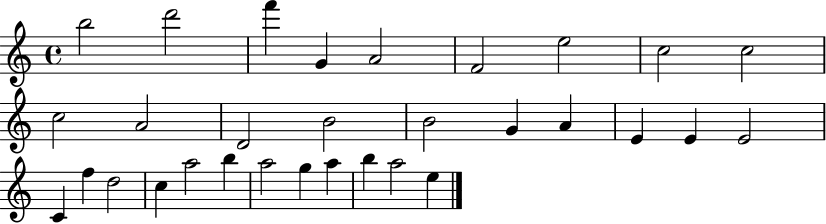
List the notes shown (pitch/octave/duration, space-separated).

B5/h D6/h F6/q G4/q A4/h F4/h E5/h C5/h C5/h C5/h A4/h D4/h B4/h B4/h G4/q A4/q E4/q E4/q E4/h C4/q F5/q D5/h C5/q A5/h B5/q A5/h G5/q A5/q B5/q A5/h E5/q